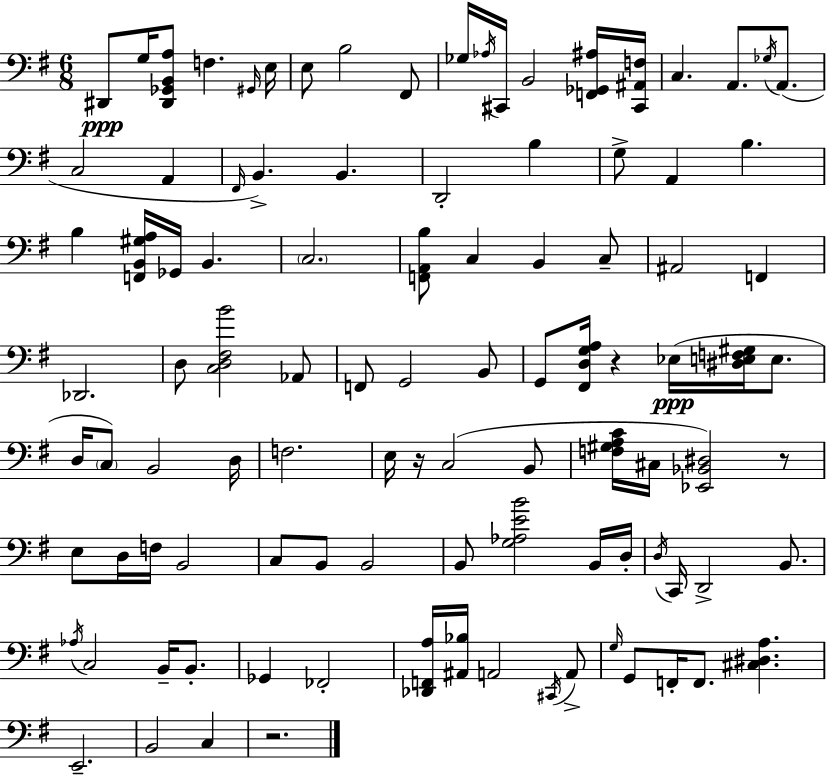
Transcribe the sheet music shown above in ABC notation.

X:1
T:
M:6/8
L:1/8
K:Em clef=bass
!ppp!^D,, G,/2 [^D,,_G,,B,,A,] =F,3 {^G,,/2} E,/2 | E, B,4 F,, | _G,/2 {/_A,/2} ^C,,/2 B,,4 [=F,,_G,,^A,]/2 [^C,,^A,,=F,]/2 | C,3 A,,3/2 {/_G,/2} (A,,3/2 |
C,4 A,,2 | {F,,/2} !accent!B,,3) B,,3 | .D,,4 B,2 | !accent!G, A,,2 B,3 |
B,2 [=F,,B,,^G,A,]/2 _G,,/2 B,,3 | C,6 | [=F,,A,,B,] C,2 B,,2 !tenuto!C, | ^A,,4 =F,,2 |
_D,,6 | D, [C,D,F,B]4 _A,, | =F,, G,,4 B,, | G,, [F,,D,G,A,]/2 z2 (!ppp!_E,/2 [^D,=E,=F,^G,]/2 =E,3/2 |
D,/2 C,) B,,4 D,/2 | =F,6 | E,/2 z/2 (C,4 B,, | [=F,^G,A,C]/2 ^C,/2 [_E,,_B,,^D,]4) z |
E, D,/2 =F,/2 B,,4 | C, B,, B,,4 | B,, [G,_A,EB]4 B,,/2 .D,/2 | {/D,/2} C,,/2 !accent!D,,4 B,,3/2 |
{/_A,/2} C,4 !tenuto!B,,/2 .B,,3/2 | _G,,2 ._F,,4 | [_D,,=F,,A,]/2 [^A,,_B,]/2 =A,,4 {/^C,,/2} !accent!=A,, | {G,/2} G,, .=F,,/2 =F,,3/2 [^C,^D,A,]3 |
!tenuto!E,,6 | B,,4 C,2 | z6 |]